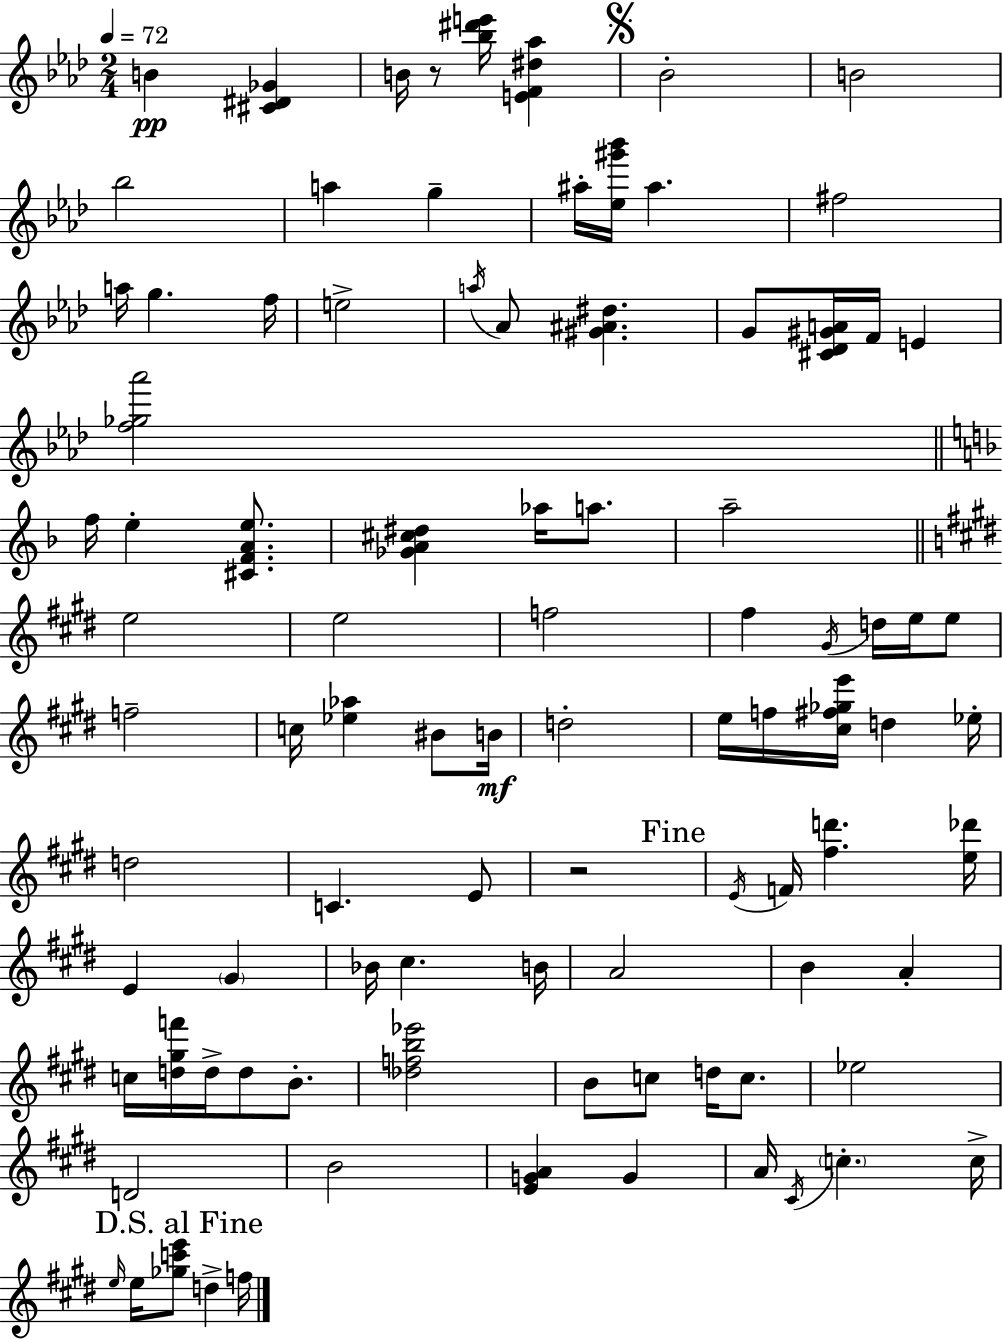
X:1
T:
M:2/4
L:1/8
Q:1/4=72
K:Fm
!pp!=B2 [^C^D_G]2 | =B/2 z [_b^d'=e']/2 [=EF^da]2 !segno!| .B4 | =B4 |
b4 | =a2 !tenuto!g2 | .^a/2 [e^g'b']/2 ^a3 | ^f4 |
=a/2 g3 f/2 | !accent!=e4 | {/=a/2} _A [^G^A^d]3 | G [^CD^G=A]/2 F/2 =E2 |
[f_ga']4 ||
K:F
f/2 .e2 [^CFAe]3/2 | [_GA^c^d]2 _a/2 =a3/2 | !tenuto!a4 ||
K:E
e4 | e4 | =f4 | f2 {/G/2} =d/2 e/2 e |
!tenuto!=f4 | =c/2 [_e_a]2 ^B !mf!=B/2 | .=d4 | e/2 =f/2 [c^f_ge']/2 =d2 ._e/2 |
=d4 | =C3 E | z4 "^Fine"| {/E/2} =F/2 [^f=d']3 [e_d']/2 |
E2 G2 | _B/2 c3 =B/2 | A4 | B2 .A2 |
=c/2 [=dg=f']/2 !accent!=d/2 =d .B3/2 | [_d=fb_e']4 | B =c =d/2 =c3/2 | _e4 |
=D4 | B4 | [E=GA]2 =G2 | A/2 {/C/2} .=c3 !accent!=c/2 |
{e/2} e/2 [_g=c'e'] !accent!=d2 =f/2 "^D.S. al Fine"|]